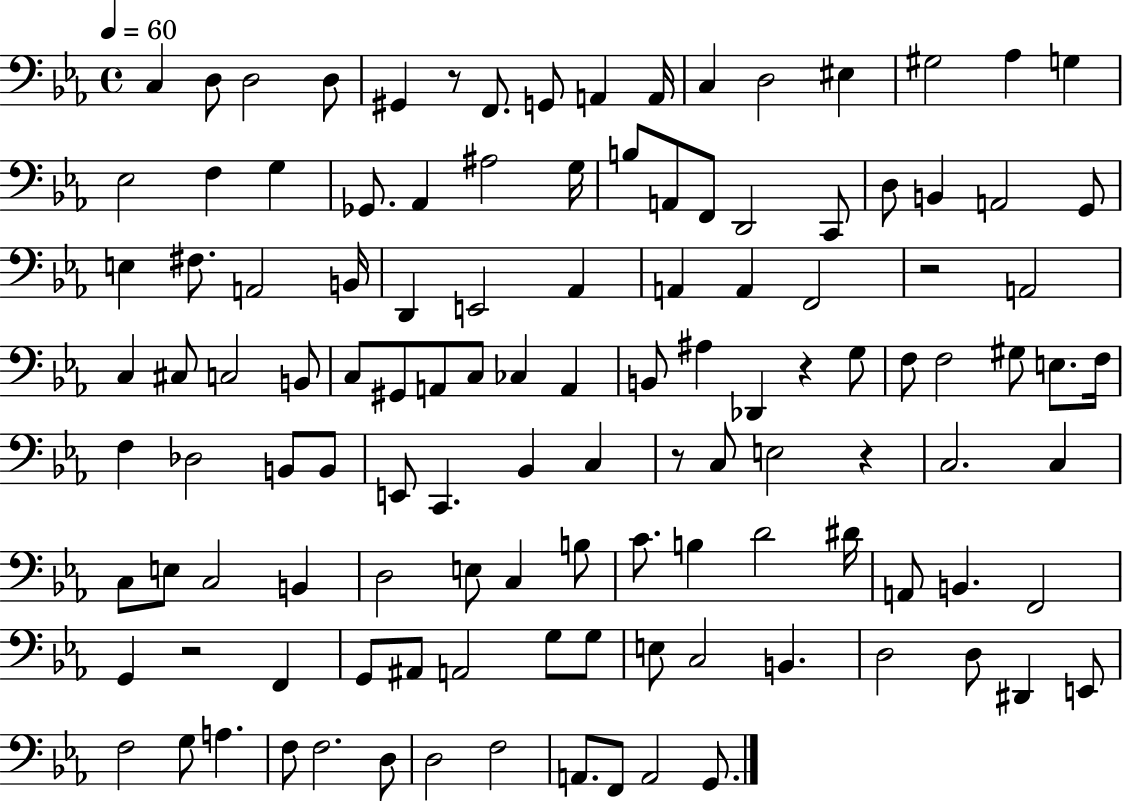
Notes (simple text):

C3/q D3/e D3/h D3/e G#2/q R/e F2/e. G2/e A2/q A2/s C3/q D3/h E#3/q G#3/h Ab3/q G3/q Eb3/h F3/q G3/q Gb2/e. Ab2/q A#3/h G3/s B3/e A2/e F2/e D2/h C2/e D3/e B2/q A2/h G2/e E3/q F#3/e. A2/h B2/s D2/q E2/h Ab2/q A2/q A2/q F2/h R/h A2/h C3/q C#3/e C3/h B2/e C3/e G#2/e A2/e C3/e Cb3/q A2/q B2/e A#3/q Db2/q R/q G3/e F3/e F3/h G#3/e E3/e. F3/s F3/q Db3/h B2/e B2/e E2/e C2/q. Bb2/q C3/q R/e C3/e E3/h R/q C3/h. C3/q C3/e E3/e C3/h B2/q D3/h E3/e C3/q B3/e C4/e. B3/q D4/h D#4/s A2/e B2/q. F2/h G2/q R/h F2/q G2/e A#2/e A2/h G3/e G3/e E3/e C3/h B2/q. D3/h D3/e D#2/q E2/e F3/h G3/e A3/q. F3/e F3/h. D3/e D3/h F3/h A2/e. F2/e A2/h G2/e.